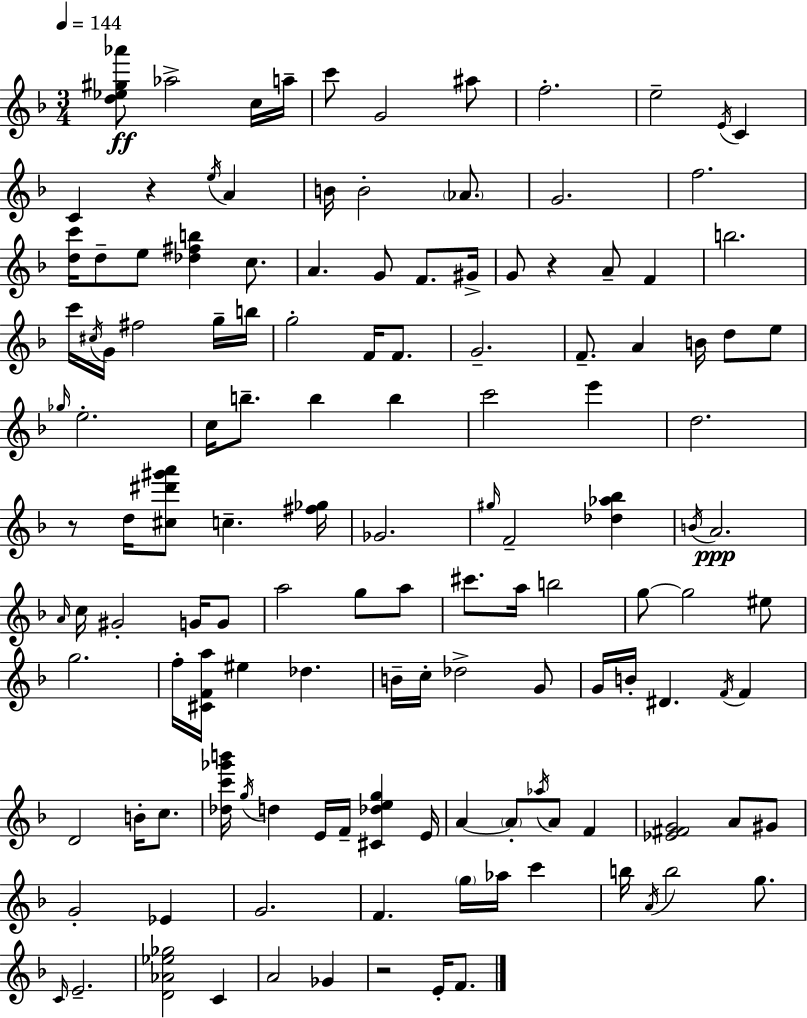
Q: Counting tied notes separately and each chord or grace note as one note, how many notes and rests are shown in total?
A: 135